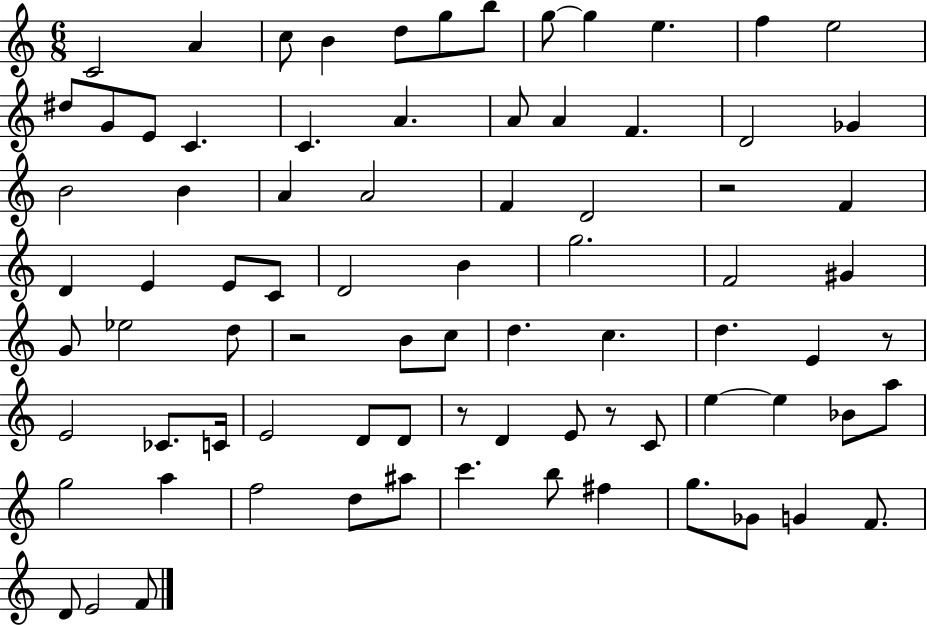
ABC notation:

X:1
T:
M:6/8
L:1/8
K:C
C4 A2 | c B2 d g b | g- g2 e3 | f2 e4 |
^d G E C3 | C3 A3 | A A2 F3 | D4 _G2 |
B4 B2 | A2 A4 | F2 D4 | z4 F2 |
D2 E2 E C | D4 B2 | g6 | F4 ^G2 |
G _e4 d | z4 B c | d3 c3 | d3 E2 z |
E4 _C3/2 =C/2 | E4 D D | z D2 E z C | e2- e2 _B a |
g4 a2 | f4 d ^a | c'3 b ^f2 | g3/2 _G =G2 F3/2 |
D E4 F |]